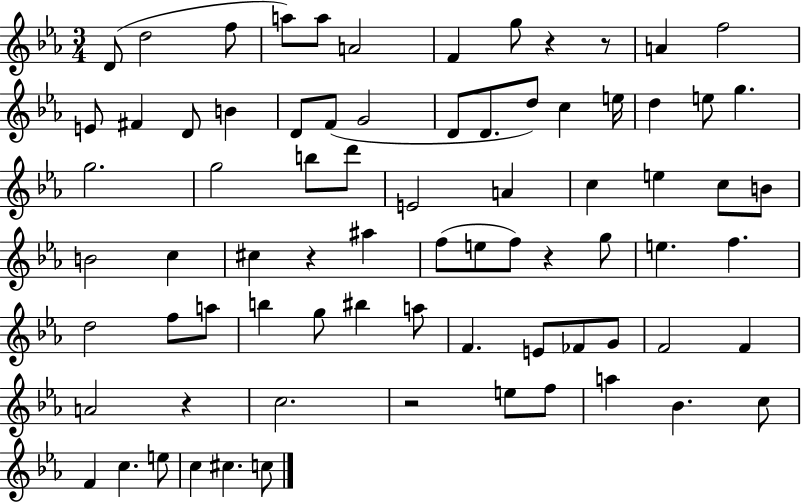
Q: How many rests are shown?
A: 6